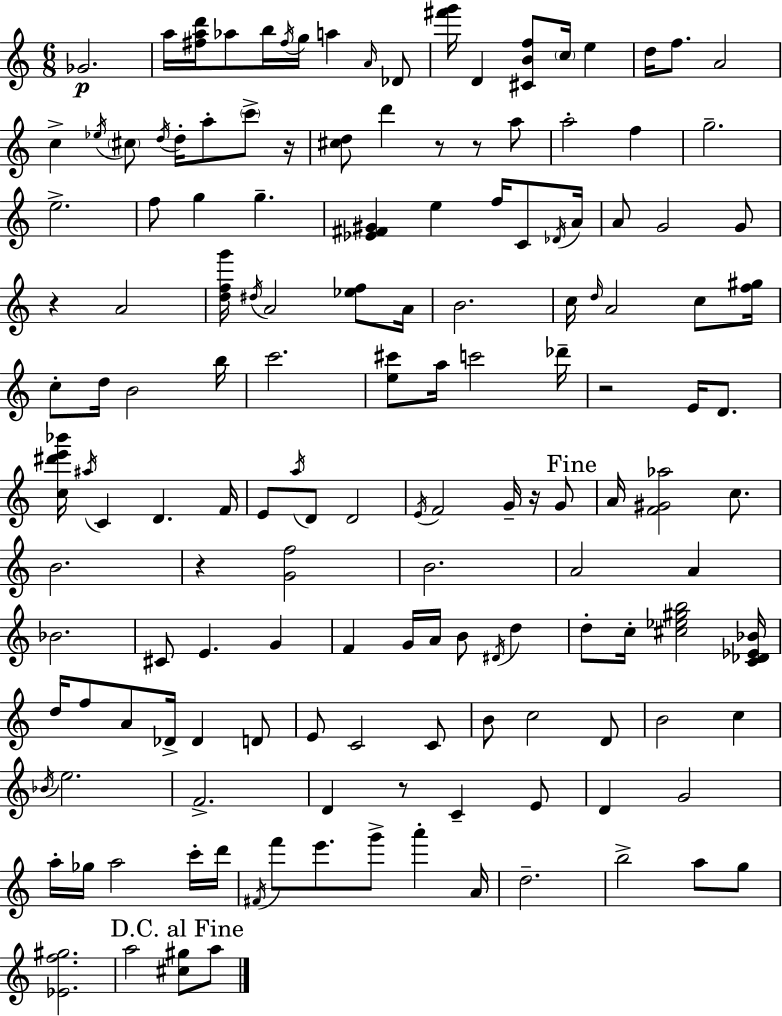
X:1
T:
M:6/8
L:1/8
K:Am
!p!_G6 | a/2 [^fad']/2 _a b/2 {/^f/2} g/2 =a2 {=A/2} _D | [^f'g']/2 D2 [^CB=f] =c/2 e2 | d/2 f3/2 A4 |
!accent!c2 {/_e/2} ^c {/d/2} .d/2 .a !accent!=c' z/2 | [^cd] d'2 z z a | .a4 f2 | !tenuto!g6 |
!accent!e6 | f g2 !tenuto!g3 | [_E^F^G]2 =e2 =f/2 C {/_D/2} A/2 | A G4 G |
z2 A4 | [dfg']/2 {/^d/2} A4 [_ef] A/2 | B6 | c/2 {d/2} A4 c [f^g]/2 |
.c d/2 B4 b/2 | c'6 | [e^c'] a/2 =c'4 !tenuto!_d'/2 | z4 E/2 D3/2 |
[c^d'e'_b']/2 {/^a/2} C2 =D3 F/2 | E {/a/2} D D4 | {/E/2} F4 !tenuto!G/2 z/2 G "^Fine"| A/2 [F^G_a]4 c3/2 |
B6 | z2 [Gf]4 | B6 | A4 A2 |
_B6 | ^C E3 G2 | F2 G/2 A/2 B {/^D/2} =d2 | .d .c/2 [^c_e^gb]4 [=C_D_E_B]/2 |
d/2 f A !accent!_D/2 _D2 =D | E C4 C | B c4 D | B4 c2 |
{/_B/2} e6 | !accent!F6 | D2 z !tenuto!C2 E | D2 G4 |
.a/2 _g/2 a4 .c'/2 d'/2 | {/^F/2} =f' e'3/2 !accent!g' .a'2 A/2 | !tenuto!d6 | !accent!b4 a g |
[_Ef^g]6 | a4 [^c^g] a "^D.C. al Fine"|]